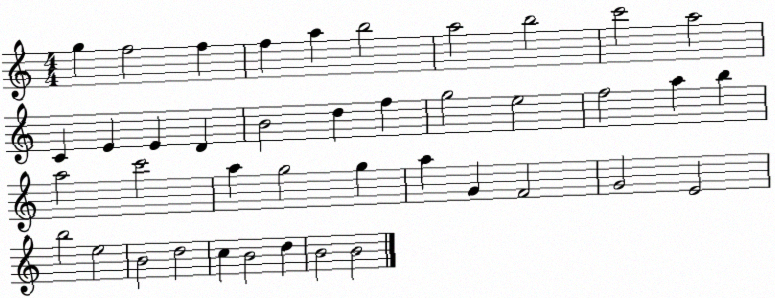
X:1
T:
M:4/4
L:1/8
K:C
g2 f4 f2 | f2 a2 b4 | a4 b4 | c'4 a4 |
C2 E2 E2 D2 | B4 d2 f2 | g4 e4 | f4 a2 b2 |
a4 c'4 | a2 g4 g2 | a2 G2 F4 | G4 E4 |
b4 e4 | B4 d4 | c2 B4 d2 | B4 B4 |]